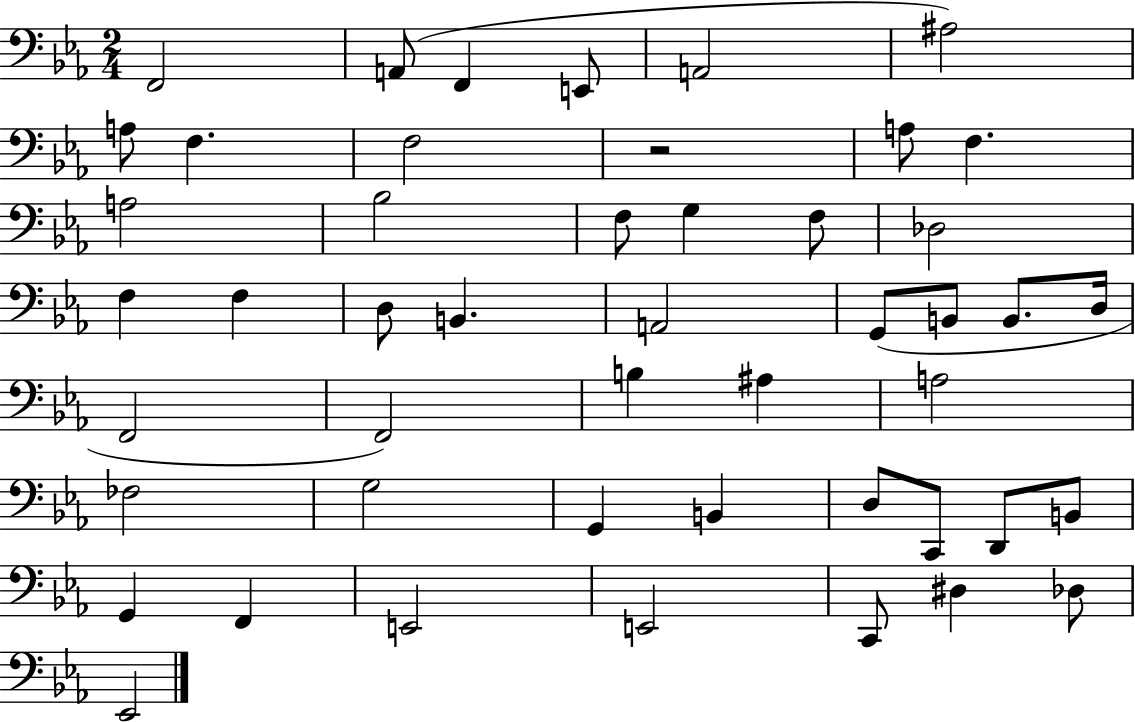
{
  \clef bass
  \numericTimeSignature
  \time 2/4
  \key ees \major
  f,2 | a,8( f,4 e,8 | a,2 | ais2) | \break a8 f4. | f2 | r2 | a8 f4. | \break a2 | bes2 | f8 g4 f8 | des2 | \break f4 f4 | d8 b,4. | a,2 | g,8( b,8 b,8. d16 | \break f,2 | f,2) | b4 ais4 | a2 | \break fes2 | g2 | g,4 b,4 | d8 c,8 d,8 b,8 | \break g,4 f,4 | e,2 | e,2 | c,8 dis4 des8 | \break ees,2 | \bar "|."
}